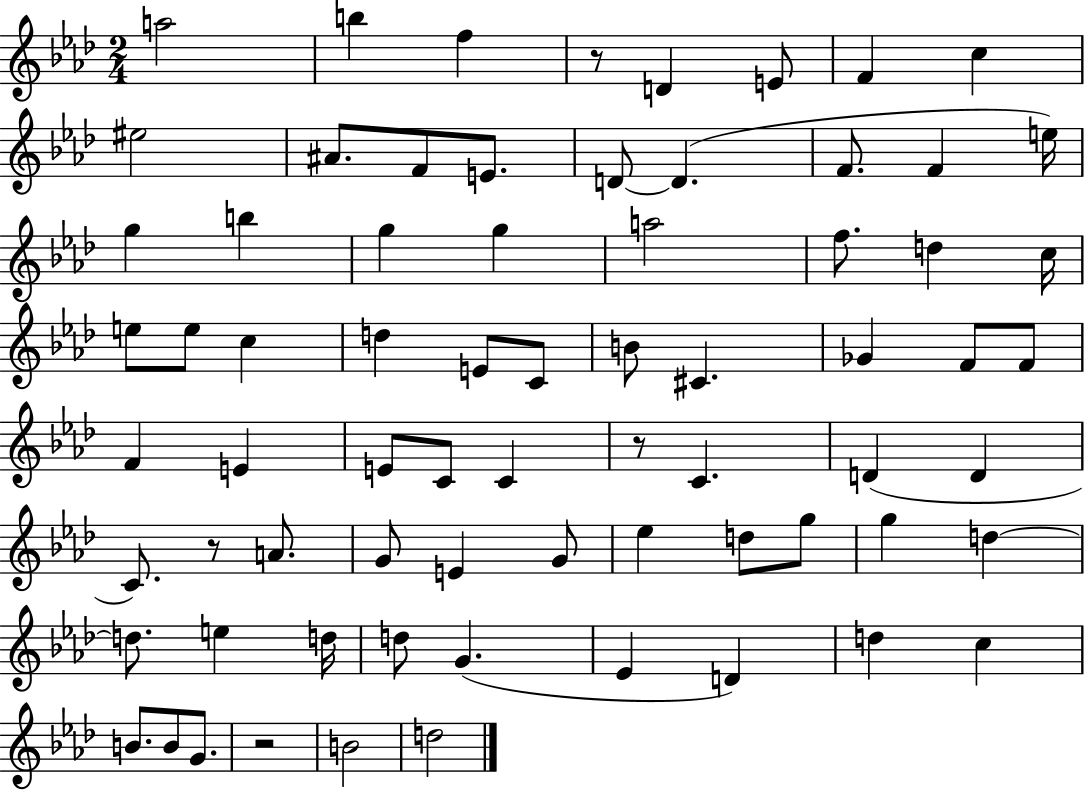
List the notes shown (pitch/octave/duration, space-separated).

A5/h B5/q F5/q R/e D4/q E4/e F4/q C5/q E#5/h A#4/e. F4/e E4/e. D4/e D4/q. F4/e. F4/q E5/s G5/q B5/q G5/q G5/q A5/h F5/e. D5/q C5/s E5/e E5/e C5/q D5/q E4/e C4/e B4/e C#4/q. Gb4/q F4/e F4/e F4/q E4/q E4/e C4/e C4/q R/e C4/q. D4/q D4/q C4/e. R/e A4/e. G4/e E4/q G4/e Eb5/q D5/e G5/e G5/q D5/q D5/e. E5/q D5/s D5/e G4/q. Eb4/q D4/q D5/q C5/q B4/e. B4/e G4/e. R/h B4/h D5/h